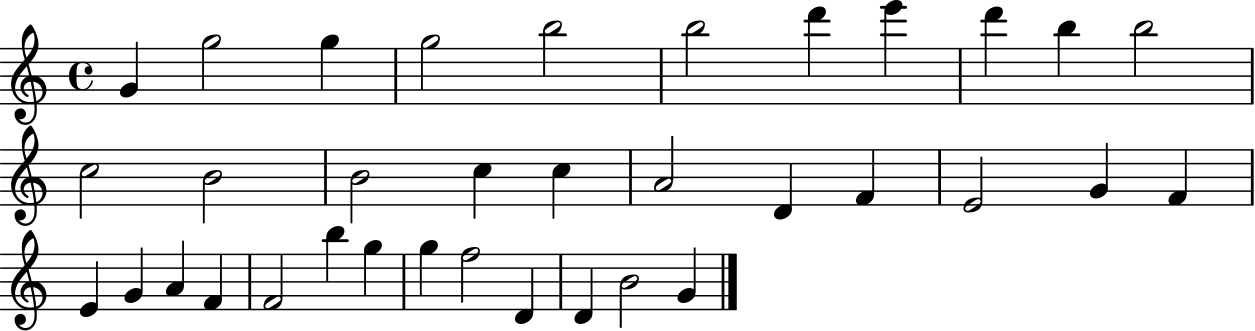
G4/q G5/h G5/q G5/h B5/h B5/h D6/q E6/q D6/q B5/q B5/h C5/h B4/h B4/h C5/q C5/q A4/h D4/q F4/q E4/h G4/q F4/q E4/q G4/q A4/q F4/q F4/h B5/q G5/q G5/q F5/h D4/q D4/q B4/h G4/q